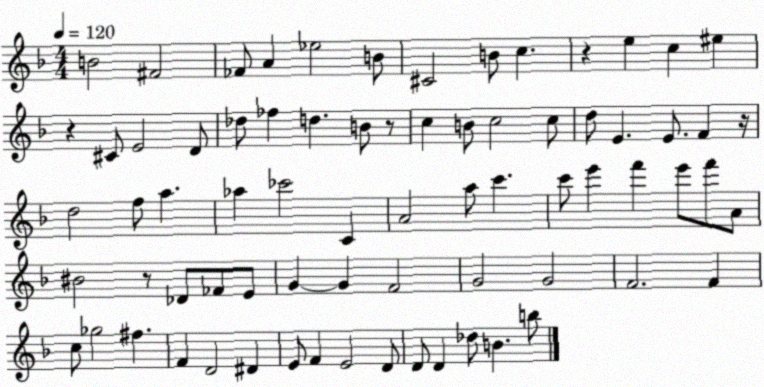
X:1
T:
M:4/4
L:1/8
Q:1/4=120
K:F
=B4 ^F4 | _F A2 _e4 =B | ^C4 =B =c3 | z2 e2 c2 ^e2 |
z2 ^C E4 D | _d _f2 =d3 =B z | c2 =B c4 c | d E3 E3/2 F2 z/2 |
d4 f a3 | _a2 _c'4 =C2 | A4 a c'3 | c' e'2 f'2 e' f' A |
^B4 z _D _F E | G2- G2 F4 | G4 G4 | F6 F2 |
c _g4 ^f3 | F2 D4 ^D2 | E F2 E4 D | D D2 _d =B3 =b |]